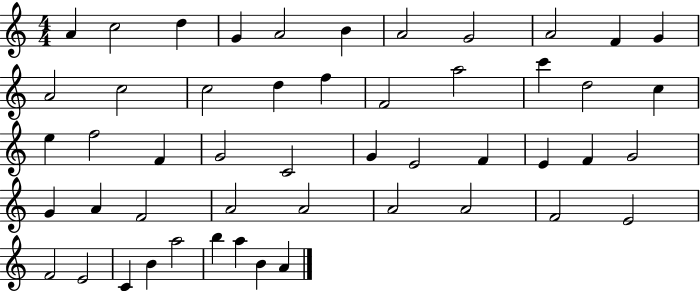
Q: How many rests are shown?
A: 0